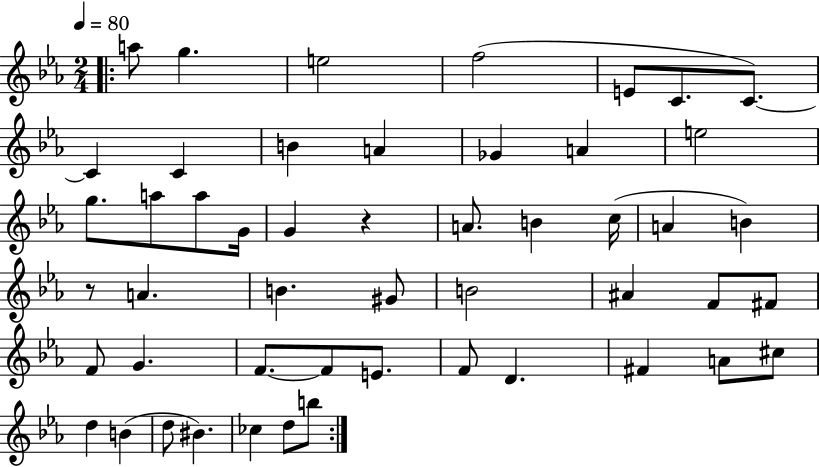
A5/e G5/q. E5/h F5/h E4/e C4/e. C4/e. C4/q C4/q B4/q A4/q Gb4/q A4/q E5/h G5/e. A5/e A5/e G4/s G4/q R/q A4/e. B4/q C5/s A4/q B4/q R/e A4/q. B4/q. G#4/e B4/h A#4/q F4/e F#4/e F4/e G4/q. F4/e. F4/e E4/e. F4/e D4/q. F#4/q A4/e C#5/e D5/q B4/q D5/e B#4/q. Cb5/q D5/e B5/e